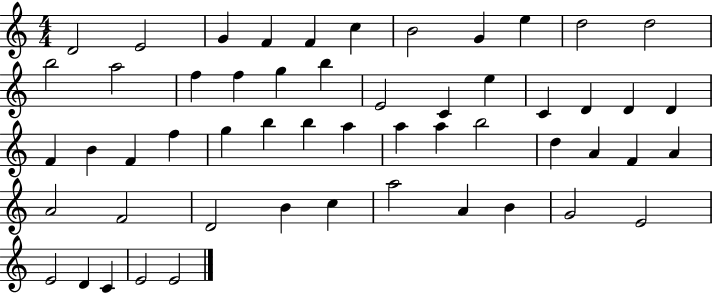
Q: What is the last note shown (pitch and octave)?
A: E4